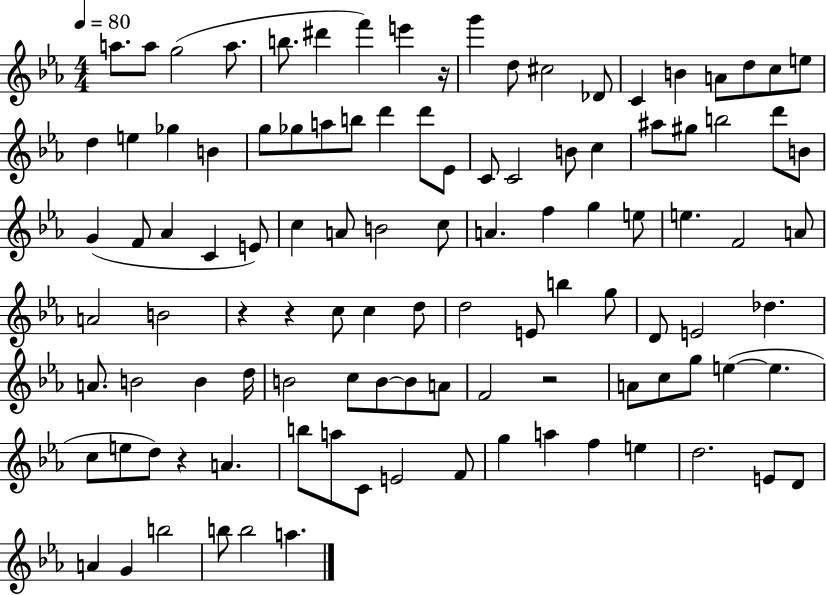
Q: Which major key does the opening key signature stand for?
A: Eb major